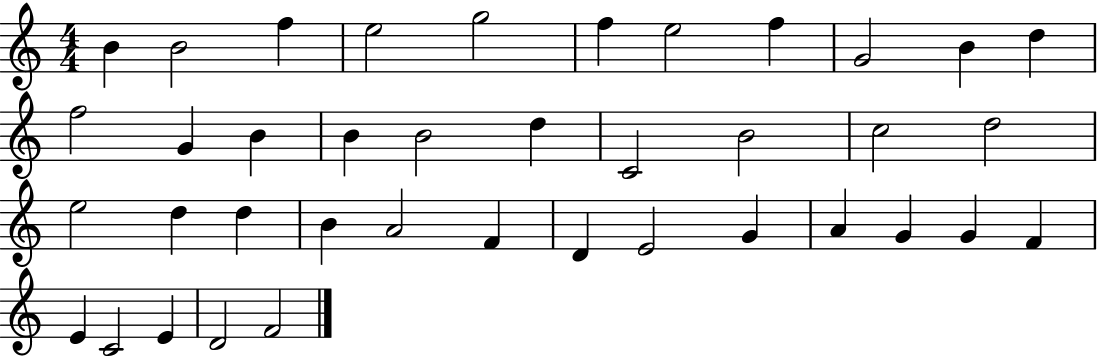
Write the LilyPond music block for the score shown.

{
  \clef treble
  \numericTimeSignature
  \time 4/4
  \key c \major
  b'4 b'2 f''4 | e''2 g''2 | f''4 e''2 f''4 | g'2 b'4 d''4 | \break f''2 g'4 b'4 | b'4 b'2 d''4 | c'2 b'2 | c''2 d''2 | \break e''2 d''4 d''4 | b'4 a'2 f'4 | d'4 e'2 g'4 | a'4 g'4 g'4 f'4 | \break e'4 c'2 e'4 | d'2 f'2 | \bar "|."
}